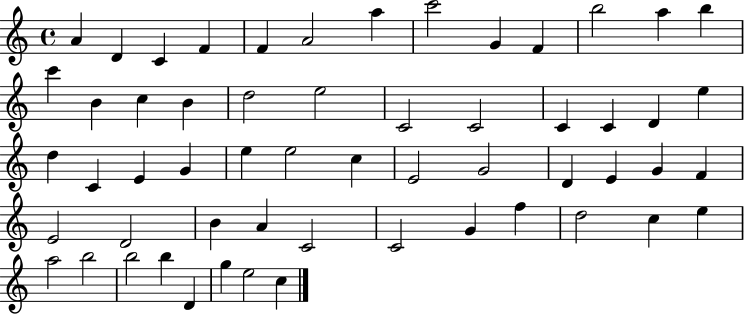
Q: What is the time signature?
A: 4/4